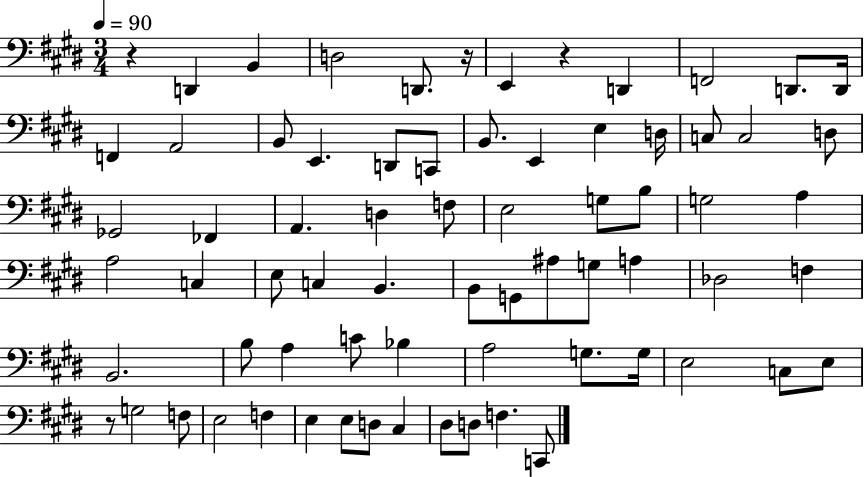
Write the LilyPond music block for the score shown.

{
  \clef bass
  \numericTimeSignature
  \time 3/4
  \key e \major
  \tempo 4 = 90
  r4 d,4 b,4 | d2 d,8. r16 | e,4 r4 d,4 | f,2 d,8. d,16 | \break f,4 a,2 | b,8 e,4. d,8 c,8 | b,8. e,4 e4 d16 | c8 c2 d8 | \break ges,2 fes,4 | a,4. d4 f8 | e2 g8 b8 | g2 a4 | \break a2 c4 | e8 c4 b,4. | b,8 g,8 ais8 g8 a4 | des2 f4 | \break b,2. | b8 a4 c'8 bes4 | a2 g8. g16 | e2 c8 e8 | \break r8 g2 f8 | e2 f4 | e4 e8 d8 cis4 | dis8 d8 f4. c,8 | \break \bar "|."
}